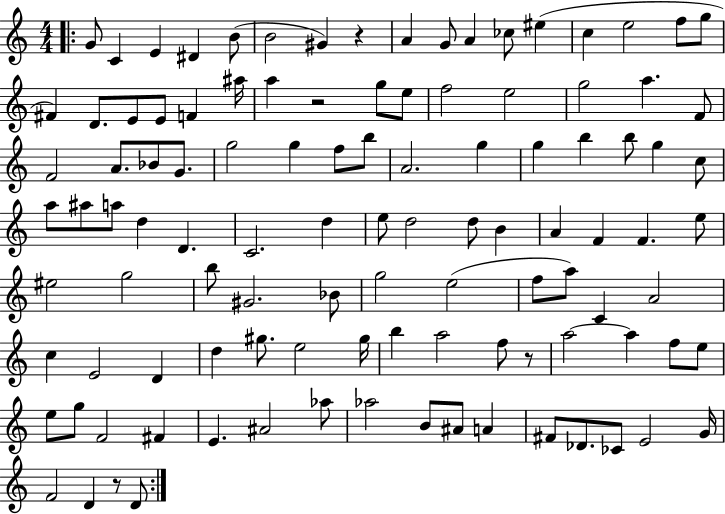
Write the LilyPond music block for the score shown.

{
  \clef treble
  \numericTimeSignature
  \time 4/4
  \key c \major
  \repeat volta 2 { \bar ".|:" g'8 c'4 e'4 dis'4 b'8( | b'2 gis'4) r4 | a'4 g'8 a'4 ces''8 eis''4( | c''4 e''2 f''8 g''8 | \break fis'4) d'8. e'8 e'8 f'4 ais''16 | a''4 r2 g''8 e''8 | f''2 e''2 | g''2 a''4. f'8 | \break f'2 a'8. bes'8 g'8. | g''2 g''4 f''8 b''8 | a'2. g''4 | g''4 b''4 b''8 g''4 c''8 | \break a''8 ais''8 a''8 d''4 d'4. | c'2. d''4 | e''8 d''2 d''8 b'4 | a'4 f'4 f'4. e''8 | \break eis''2 g''2 | b''8 gis'2. bes'8 | g''2 e''2( | f''8 a''8) c'4 a'2 | \break c''4 e'2 d'4 | d''4 gis''8. e''2 gis''16 | b''4 a''2 f''8 r8 | a''2~ a''4 f''8 e''8 | \break e''8 g''8 f'2 fis'4 | e'4. ais'2 aes''8 | aes''2 b'8 ais'8 a'4 | fis'8 des'8. ces'8 e'2 g'16 | \break f'2 d'4 r8 d'8 | }
}